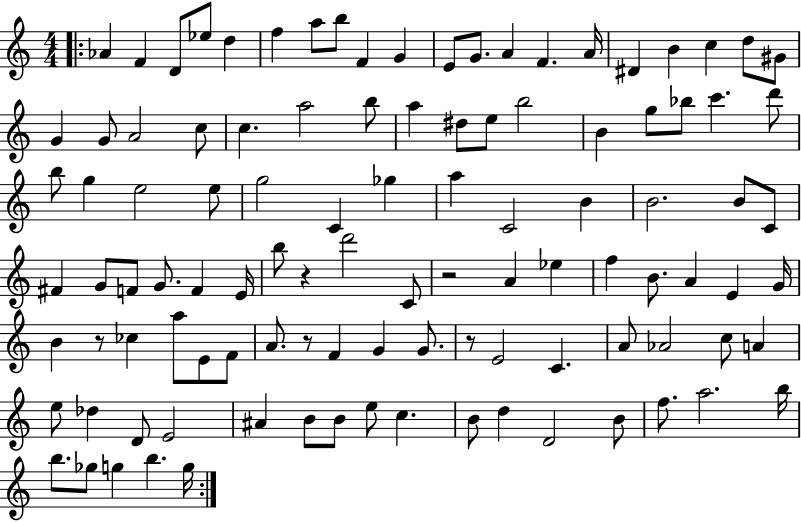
{
  \clef treble
  \numericTimeSignature
  \time 4/4
  \key c \major
  \repeat volta 2 { \bar ".|:" aes'4 f'4 d'8 ees''8 d''4 | f''4 a''8 b''8 f'4 g'4 | e'8 g'8. a'4 f'4. a'16 | dis'4 b'4 c''4 d''8 gis'8 | \break g'4 g'8 a'2 c''8 | c''4. a''2 b''8 | a''4 dis''8 e''8 b''2 | b'4 g''8 bes''8 c'''4. d'''8 | \break b''8 g''4 e''2 e''8 | g''2 c'4 ges''4 | a''4 c'2 b'4 | b'2. b'8 c'8 | \break fis'4 g'8 f'8 g'8. f'4 e'16 | b''8 r4 d'''2 c'8 | r2 a'4 ees''4 | f''4 b'8. a'4 e'4 g'16 | \break b'4 r8 ces''4 a''8 e'8 f'8 | a'8. r8 f'4 g'4 g'8. | r8 e'2 c'4. | a'8 aes'2 c''8 a'4 | \break e''8 des''4 d'8 e'2 | ais'4 b'8 b'8 e''8 c''4. | b'8 d''4 d'2 b'8 | f''8. a''2. b''16 | \break b''8. ges''8 g''4 b''4. g''16 | }
}